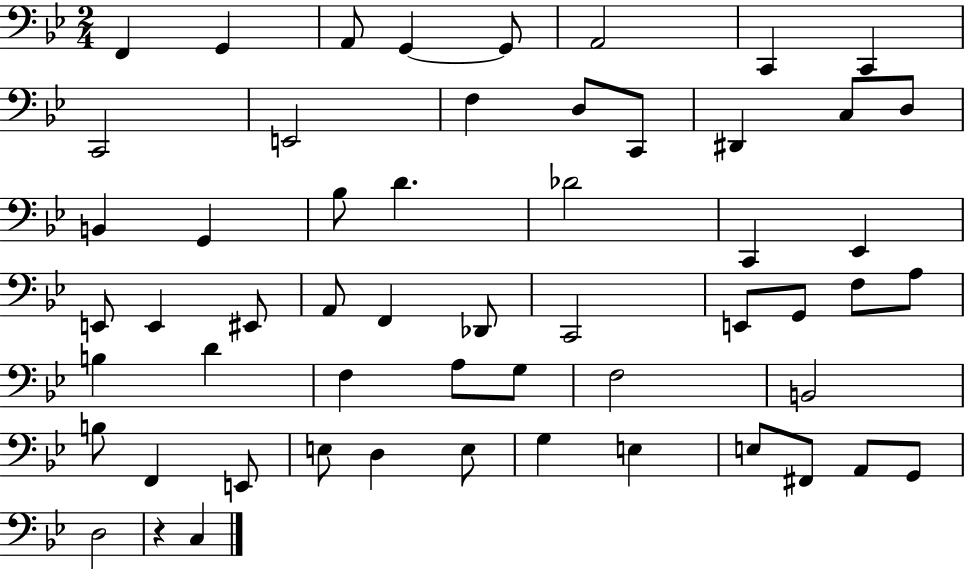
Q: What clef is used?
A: bass